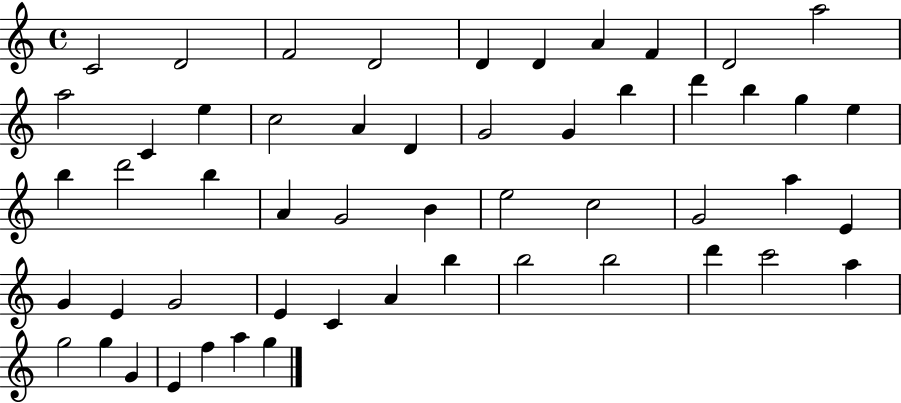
C4/h D4/h F4/h D4/h D4/q D4/q A4/q F4/q D4/h A5/h A5/h C4/q E5/q C5/h A4/q D4/q G4/h G4/q B5/q D6/q B5/q G5/q E5/q B5/q D6/h B5/q A4/q G4/h B4/q E5/h C5/h G4/h A5/q E4/q G4/q E4/q G4/h E4/q C4/q A4/q B5/q B5/h B5/h D6/q C6/h A5/q G5/h G5/q G4/q E4/q F5/q A5/q G5/q